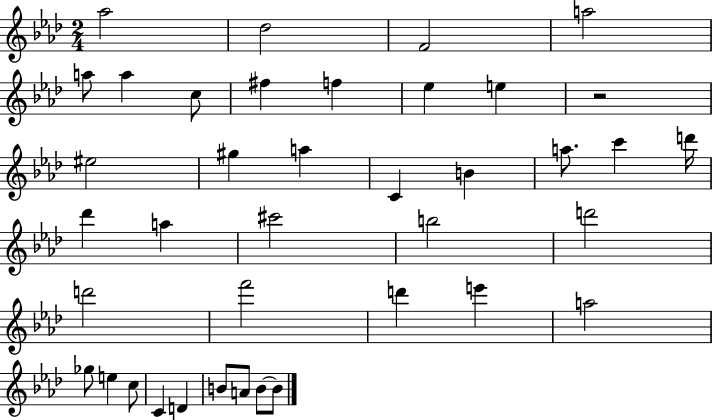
{
  \clef treble
  \numericTimeSignature
  \time 2/4
  \key aes \major
  aes''2 | des''2 | f'2 | a''2 | \break a''8 a''4 c''8 | fis''4 f''4 | ees''4 e''4 | r2 | \break eis''2 | gis''4 a''4 | c'4 b'4 | a''8. c'''4 d'''16 | \break des'''4 a''4 | cis'''2 | b''2 | d'''2 | \break d'''2 | f'''2 | d'''4 e'''4 | a''2 | \break ges''8 e''4 c''8 | c'4 d'4 | b'8 a'8 b'8~ b'8 | \bar "|."
}